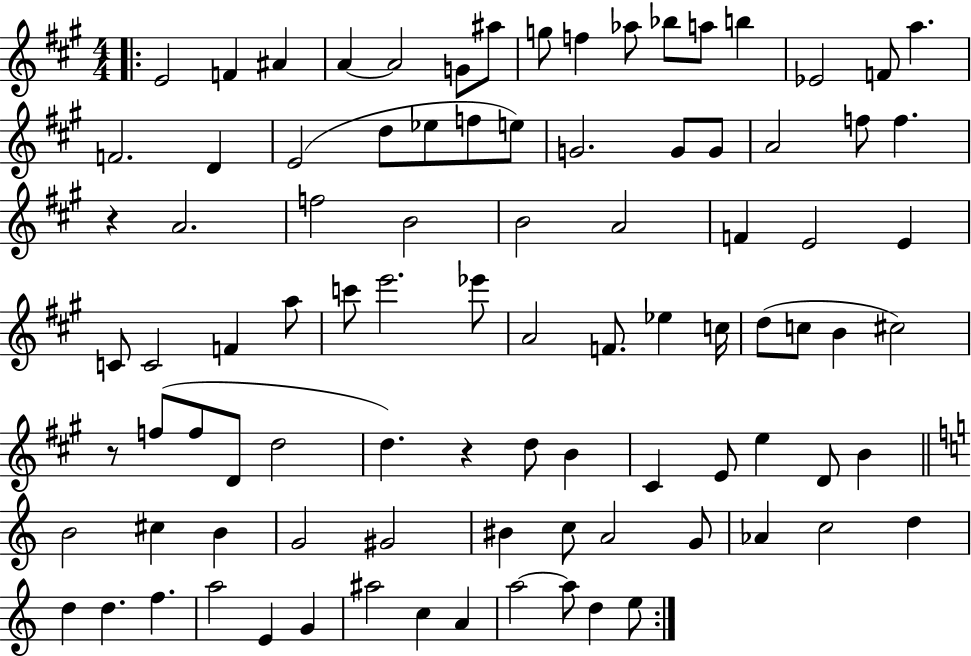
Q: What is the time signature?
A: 4/4